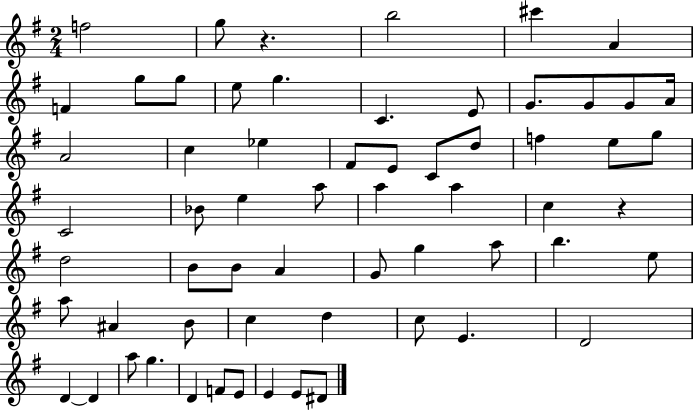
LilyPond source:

{
  \clef treble
  \numericTimeSignature
  \time 2/4
  \key g \major
  f''2 | g''8 r4. | b''2 | cis'''4 a'4 | \break f'4 g''8 g''8 | e''8 g''4. | c'4. e'8 | g'8. g'8 g'8 a'16 | \break a'2 | c''4 ees''4 | fis'8 e'8 c'8 d''8 | f''4 e''8 g''8 | \break c'2 | bes'8 e''4 a''8 | a''4 a''4 | c''4 r4 | \break d''2 | b'8 b'8 a'4 | g'8 g''4 a''8 | b''4. e''8 | \break a''8 ais'4 b'8 | c''4 d''4 | c''8 e'4. | d'2 | \break d'4~ d'4 | a''8 g''4. | d'4 f'8 e'8 | e'4 e'8 dis'8 | \break \bar "|."
}